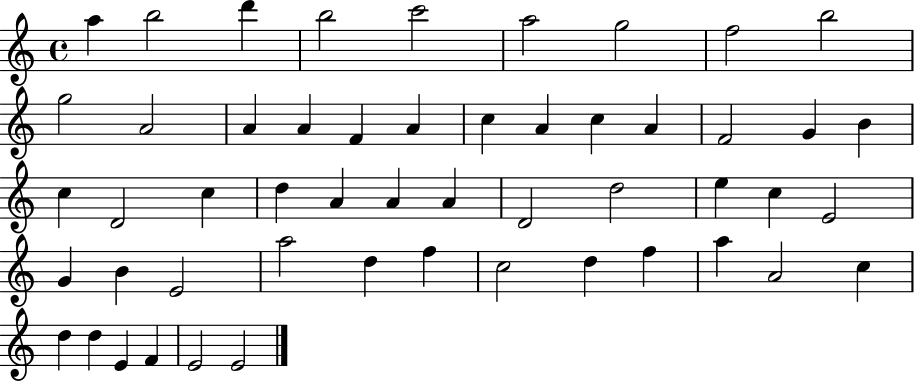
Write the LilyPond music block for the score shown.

{
  \clef treble
  \time 4/4
  \defaultTimeSignature
  \key c \major
  a''4 b''2 d'''4 | b''2 c'''2 | a''2 g''2 | f''2 b''2 | \break g''2 a'2 | a'4 a'4 f'4 a'4 | c''4 a'4 c''4 a'4 | f'2 g'4 b'4 | \break c''4 d'2 c''4 | d''4 a'4 a'4 a'4 | d'2 d''2 | e''4 c''4 e'2 | \break g'4 b'4 e'2 | a''2 d''4 f''4 | c''2 d''4 f''4 | a''4 a'2 c''4 | \break d''4 d''4 e'4 f'4 | e'2 e'2 | \bar "|."
}